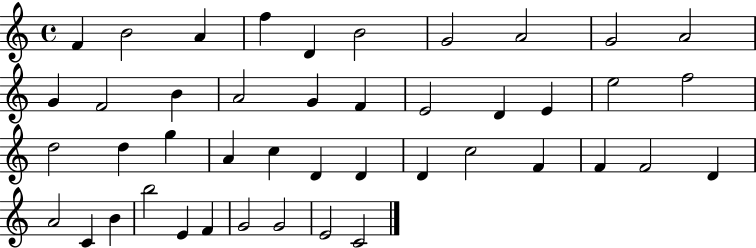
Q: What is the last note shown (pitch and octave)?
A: C4